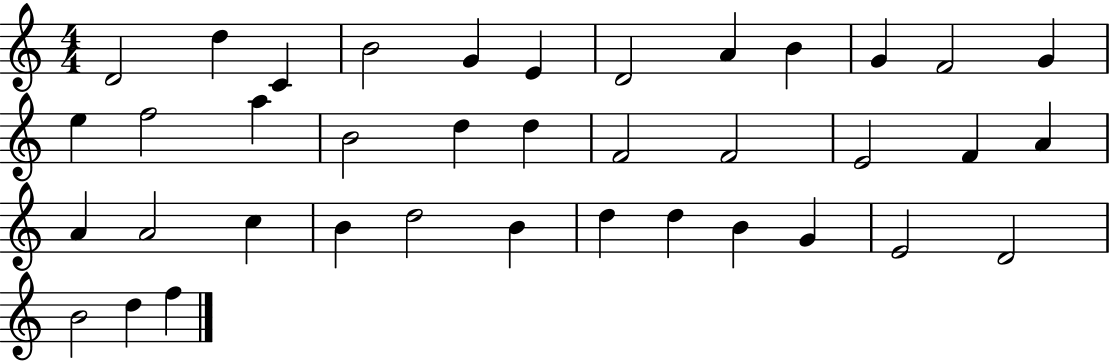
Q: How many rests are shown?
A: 0